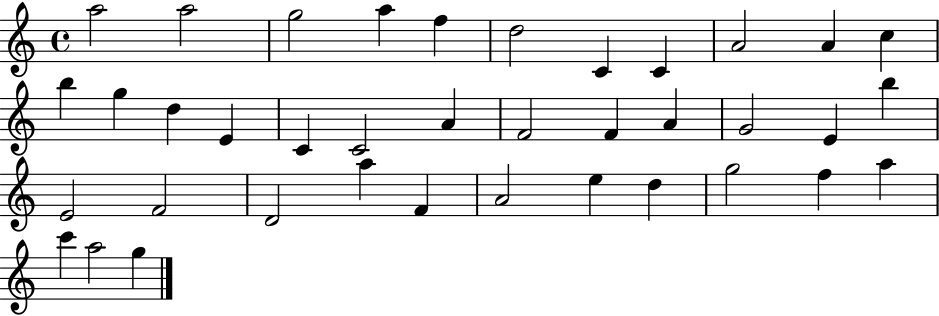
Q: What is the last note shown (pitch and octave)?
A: G5